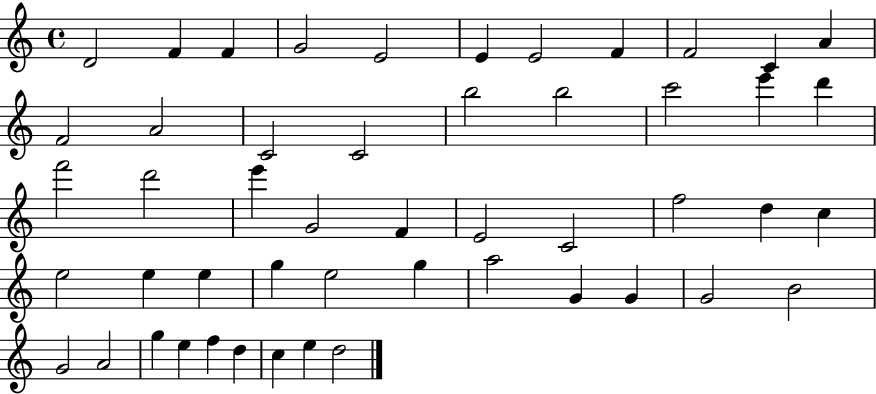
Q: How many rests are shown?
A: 0